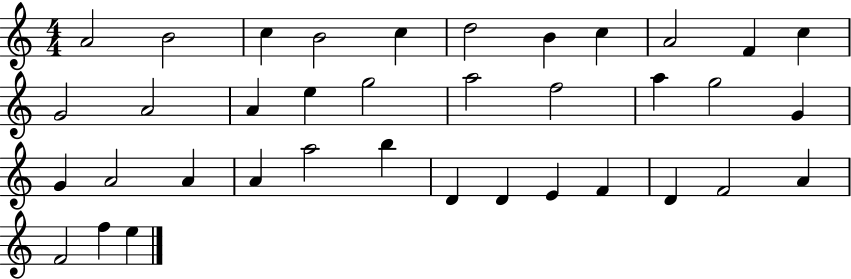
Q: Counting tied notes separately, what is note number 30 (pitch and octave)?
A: E4